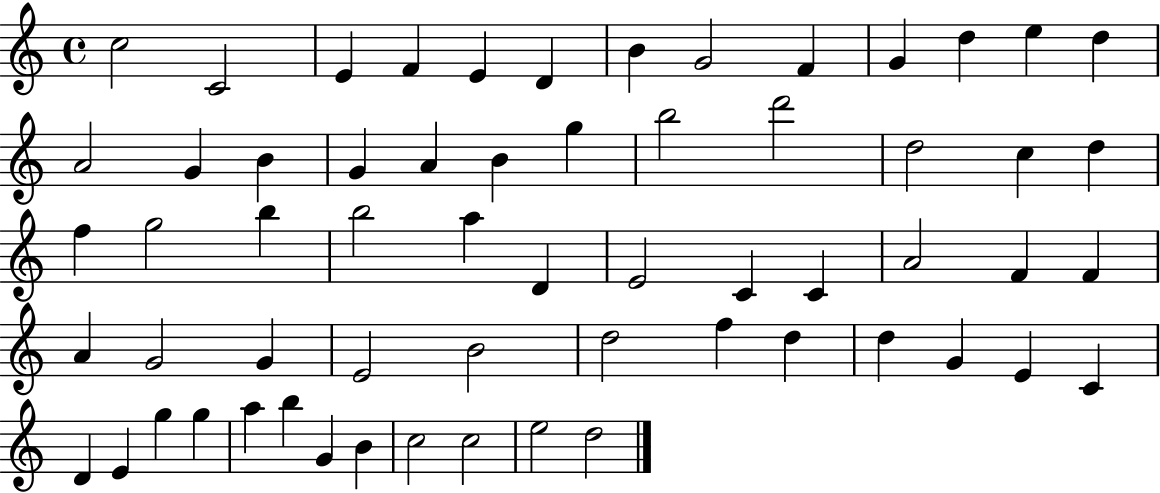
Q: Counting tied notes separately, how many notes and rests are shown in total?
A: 61